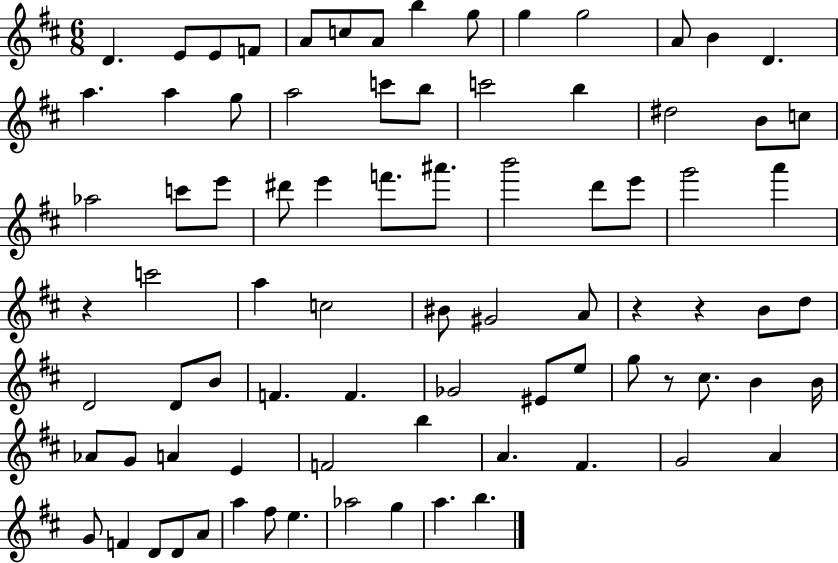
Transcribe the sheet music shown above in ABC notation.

X:1
T:
M:6/8
L:1/8
K:D
D3 E E =F | A =c A b2 g | g2 g4 | A B2 D3 |
a3 a2 g | a4 =c' b | =c'4 b2 | ^d4 B =c |
_a4 =c' e' | ^d' e'2 =f'3/2 ^a'3/2 | b'4 d' e' | g'4 a'2 |
z2 =c'4 | a2 =c4 | ^B ^G4 A | z2 z2 B d |
D4 D B | =F3 =F3 | _G4 ^E =e | g z c3/2 B2 B/2 |
_A G =A2 E2 | =F4 b2 | A3 F3 | G4 A2 |
G =F2 D D A | a2 f e3 | _a4 g2 | a3 b3 |]